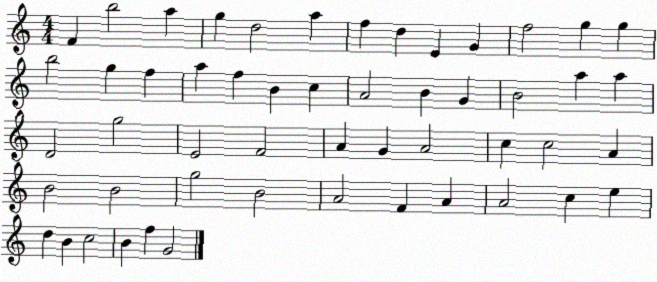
X:1
T:
M:4/4
L:1/8
K:C
F2 b4 a2 | g2 d4 a2 | f2 d2 E2 G2 | f4 g2 g2 |
b4 g2 f2 | a2 f2 B2 c2 | A4 B2 G2 | B4 a2 a2 |
D4 g4 | E4 F4 | A2 G2 A4 | c2 c4 A2 |
B4 B4 | g4 B4 | A4 F2 A2 | A4 c2 e2 |
d2 B2 c4 | B2 f2 G4 |]